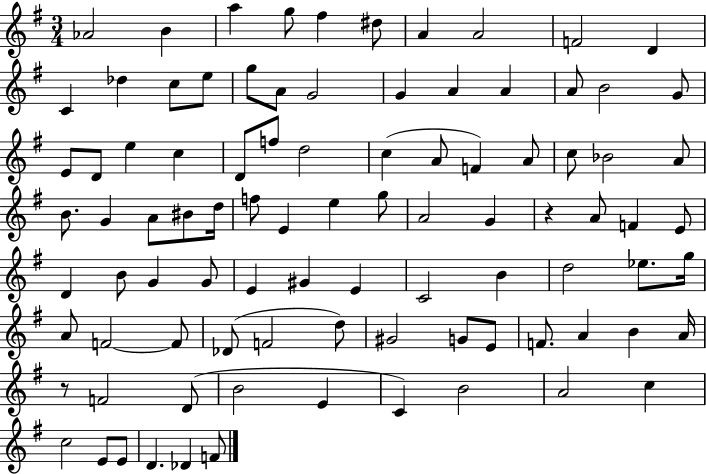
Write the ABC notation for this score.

X:1
T:
M:3/4
L:1/8
K:G
_A4 B2 | a2 g f2 ^d | A2 A4 | =F4 D2 |
C2 _d2 c e | g A G4 | G2 A2 A2 | A B4 G |
E D e2 c2 | D =f d4 | (c2 A =F2) A | c _B4 A |
B3/2 G2 A ^B d/2 | =f E2 e2 g | A4 G2 | z2 A =F2 E |
D2 B G2 G | E2 ^G2 E2 | C4 B2 | d4 _e3/2 g/2 |
A =F4- =F | (_D =F4 =d) | ^G4 =G E | =F3/2 A2 B2 A/2 |
z =F4 (D | B4 E2 | C2) B4 | A4 c2 |
c4 E E | D3 _D2 =F |]